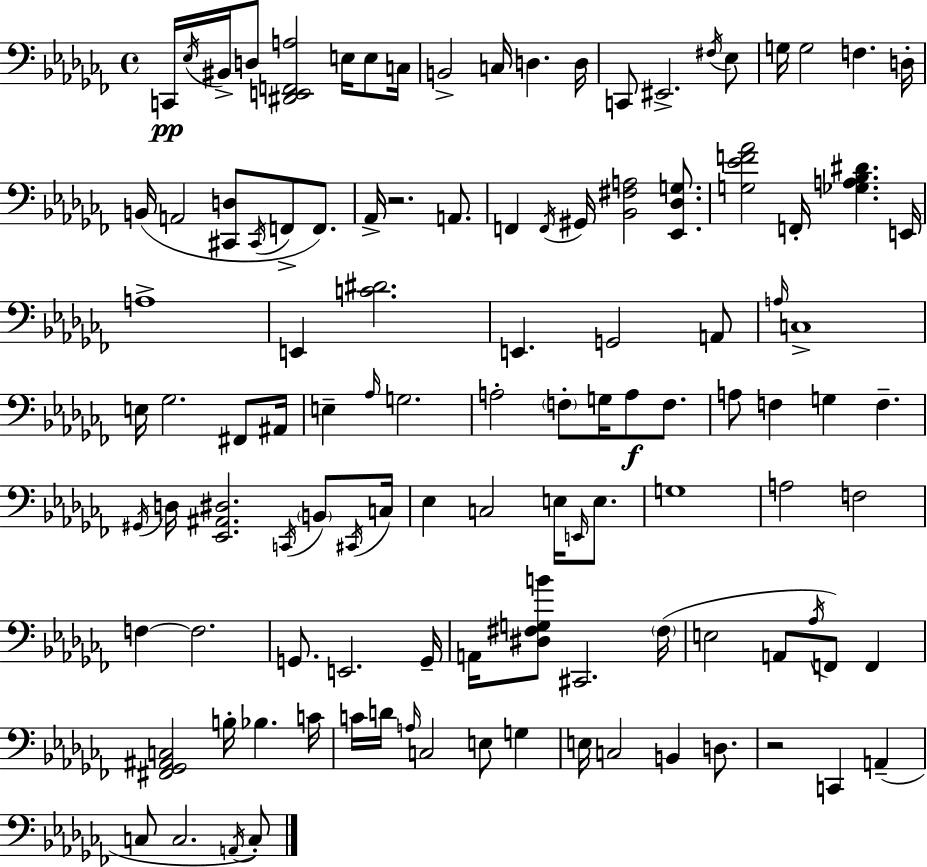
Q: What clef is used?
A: bass